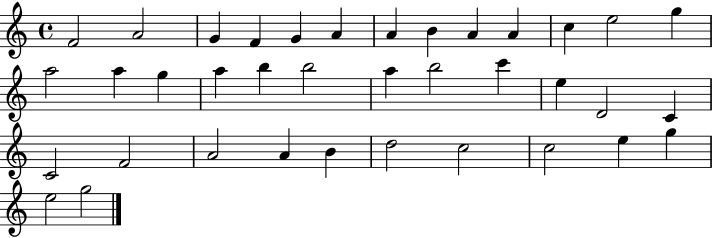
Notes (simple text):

F4/h A4/h G4/q F4/q G4/q A4/q A4/q B4/q A4/q A4/q C5/q E5/h G5/q A5/h A5/q G5/q A5/q B5/q B5/h A5/q B5/h C6/q E5/q D4/h C4/q C4/h F4/h A4/h A4/q B4/q D5/h C5/h C5/h E5/q G5/q E5/h G5/h